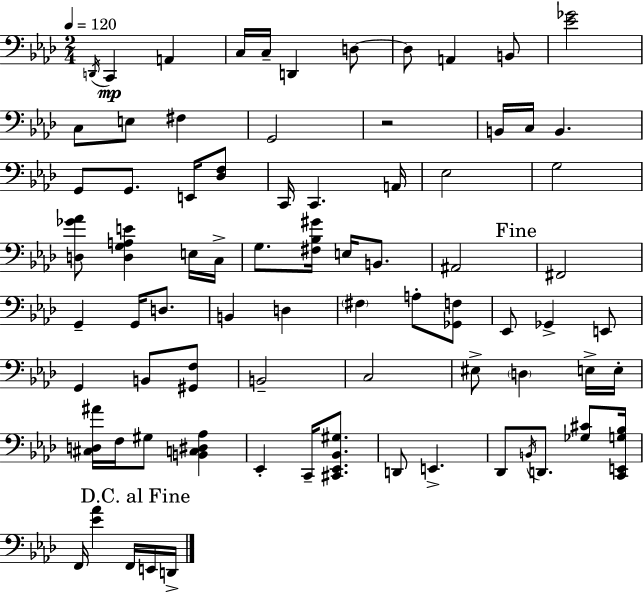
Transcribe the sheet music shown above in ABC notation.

X:1
T:
M:2/4
L:1/8
Q:1/4=120
K:Ab clef=bass
{/=D,,/2} !mp!C,,2 =A,,2 | C,/2 !tenuto!C,/2 =D,,2 =D,- | =D, =A,,2 =B,, | [E_G]4 |
C, =E, ^F,2 | G,,4 | z4 | =B,,/2 C,/2 =B,,3 |
G,, G,,3/2 =E,,/2 [D,F,] | C,,/2 C,,3 =A,,/2 | E,4 | G,4 |
[=D,_GA] [=D,=G,=A,=E]2 =E,/2 !accent!C,/2 | G,3/2 [^F,B,^G]/2 =E,/2 =B,,3/2 | ^A,,4 "^Fine"| ^F,,4 |
!tenuto!G,,2 G,,/2 =D,3/2 | =B,,2 =D,2 | ^F,2 .=A, [_G,,=F,] | E,, !accent!_G,,2 =E,, |
G,,2 =B,, [^G,,F,] | !tenuto!=B,,4 | C,4 | !accent!^E, =D,2 !accent!=E,/2 .=E,/2 |
[^C,=D,^A]/2 F,/2 ^G, [=B,,=C,^D,_A,]2 | .E,,2 !tenuto!C,,/2 [^C,,E,,B,,^G,]3/2 | =D,, !accent!=E,,3 | D,, {/=B,,/2} =D,,3/2 [_G,^C] [=C,,=E,,=G,_B,]/2 |
F,,/2 [EA]2 F,,/2 =E,,/2 !accent!=D,,/2 "^D.C. al Fine"|]